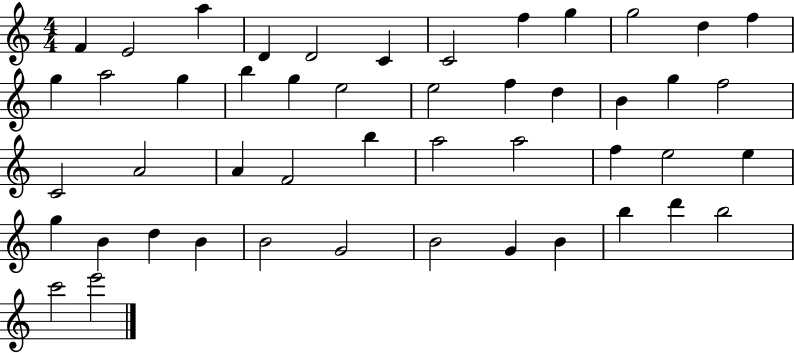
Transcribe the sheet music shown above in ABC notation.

X:1
T:
M:4/4
L:1/8
K:C
F2 E4 a2 | D2 D4 C2 | C4 f2 g2 | g4 d2 f2 |
g2 a4 g2 | b2 g2 e4 | e4 f2 d2 | B2 g2 f4 |
C4 A4 | A2 F4 b2 | a4 a4 | f2 e4 e2 |
g2 B2 d2 B2 | B4 G4 | B4 G2 B2 | b2 d'2 b4 |
c'4 e'4 |]